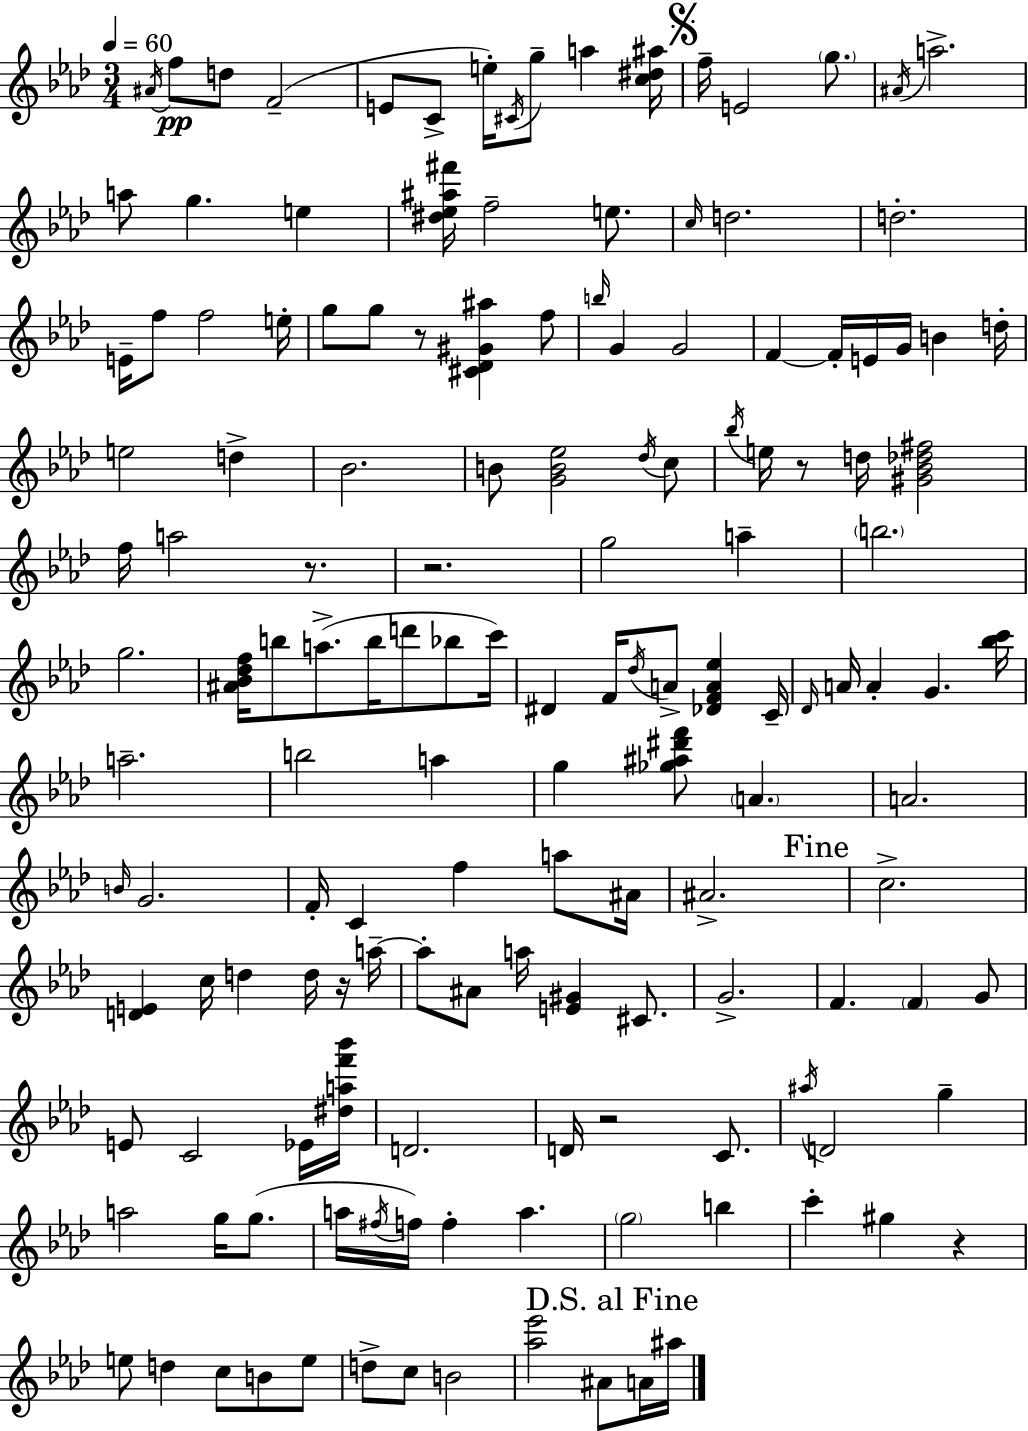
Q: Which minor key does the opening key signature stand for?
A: F minor